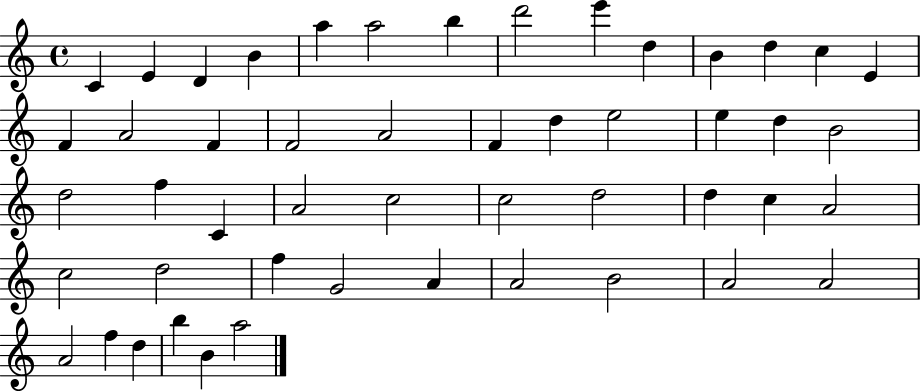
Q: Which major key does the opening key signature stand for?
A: C major